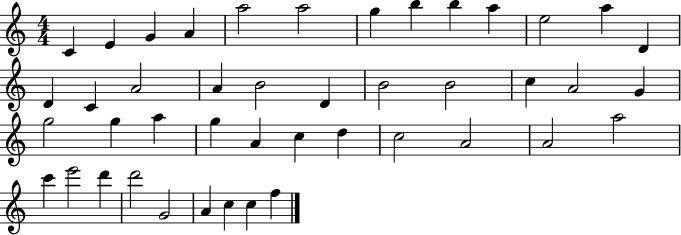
{
  \clef treble
  \numericTimeSignature
  \time 4/4
  \key c \major
  c'4 e'4 g'4 a'4 | a''2 a''2 | g''4 b''4 b''4 a''4 | e''2 a''4 d'4 | \break d'4 c'4 a'2 | a'4 b'2 d'4 | b'2 b'2 | c''4 a'2 g'4 | \break g''2 g''4 a''4 | g''4 a'4 c''4 d''4 | c''2 a'2 | a'2 a''2 | \break c'''4 e'''2 d'''4 | d'''2 g'2 | a'4 c''4 c''4 f''4 | \bar "|."
}